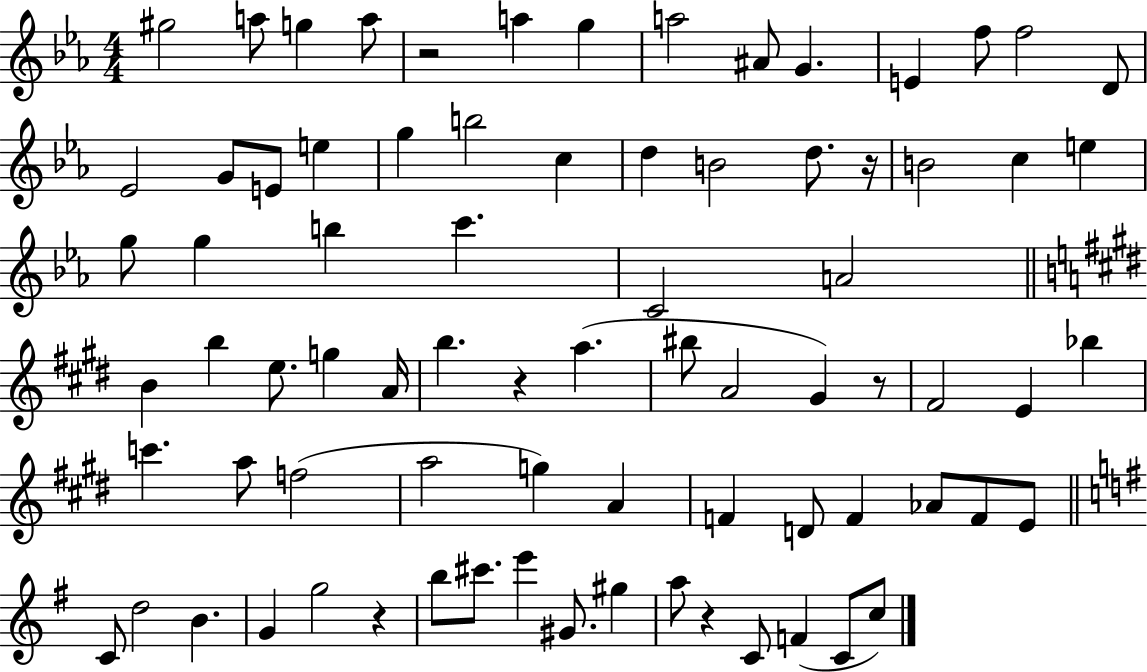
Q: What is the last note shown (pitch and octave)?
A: C5